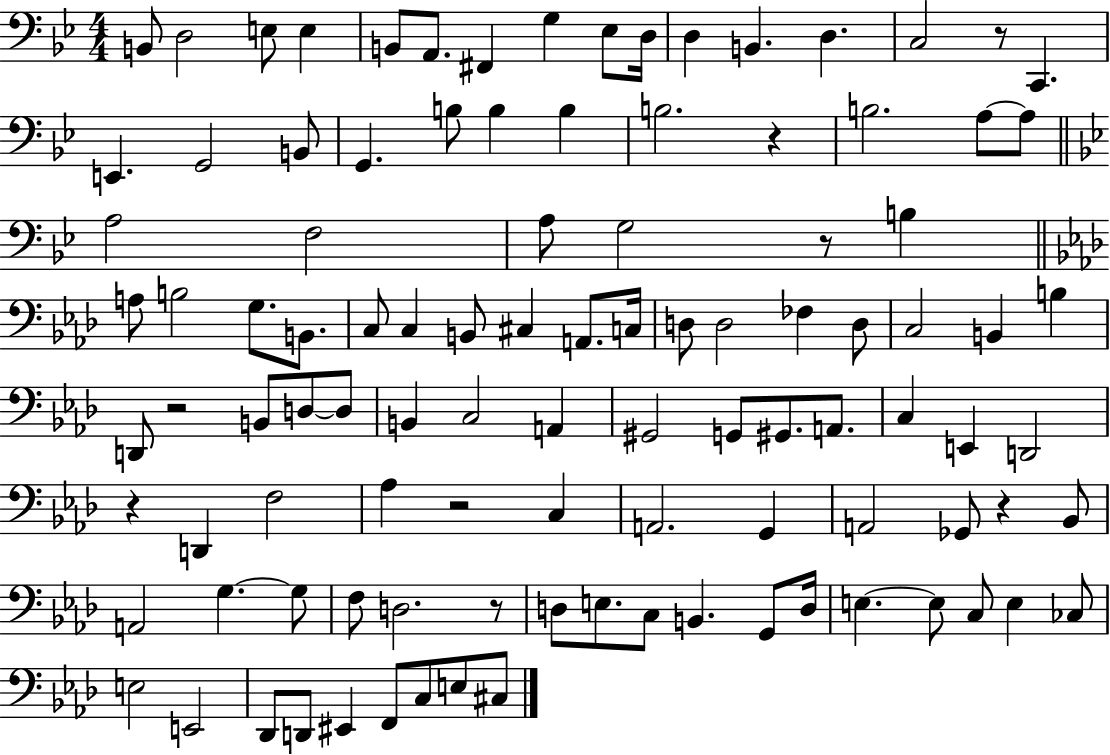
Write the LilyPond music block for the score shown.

{
  \clef bass
  \numericTimeSignature
  \time 4/4
  \key bes \major
  b,8 d2 e8 e4 | b,8 a,8. fis,4 g4 ees8 d16 | d4 b,4. d4. | c2 r8 c,4. | \break e,4. g,2 b,8 | g,4. b8 b4 b4 | b2. r4 | b2. a8~ a8 | \break \bar "||" \break \key g \minor a2 f2 | a8 g2 r8 b4 | \bar "||" \break \key aes \major a8 b2 g8. b,8. | c8 c4 b,8 cis4 a,8. c16 | d8 d2 fes4 d8 | c2 b,4 b4 | \break d,8 r2 b,8 d8~ d8 | b,4 c2 a,4 | gis,2 g,8 gis,8. a,8. | c4 e,4 d,2 | \break r4 d,4 f2 | aes4 r2 c4 | a,2. g,4 | a,2 ges,8 r4 bes,8 | \break a,2 g4.~ g8 | f8 d2. r8 | d8 e8. c8 b,4. g,8 d16 | e4.~ e8 c8 e4 ces8 | \break e2 e,2 | des,8 d,8 eis,4 f,8 c8 e8 cis8 | \bar "|."
}